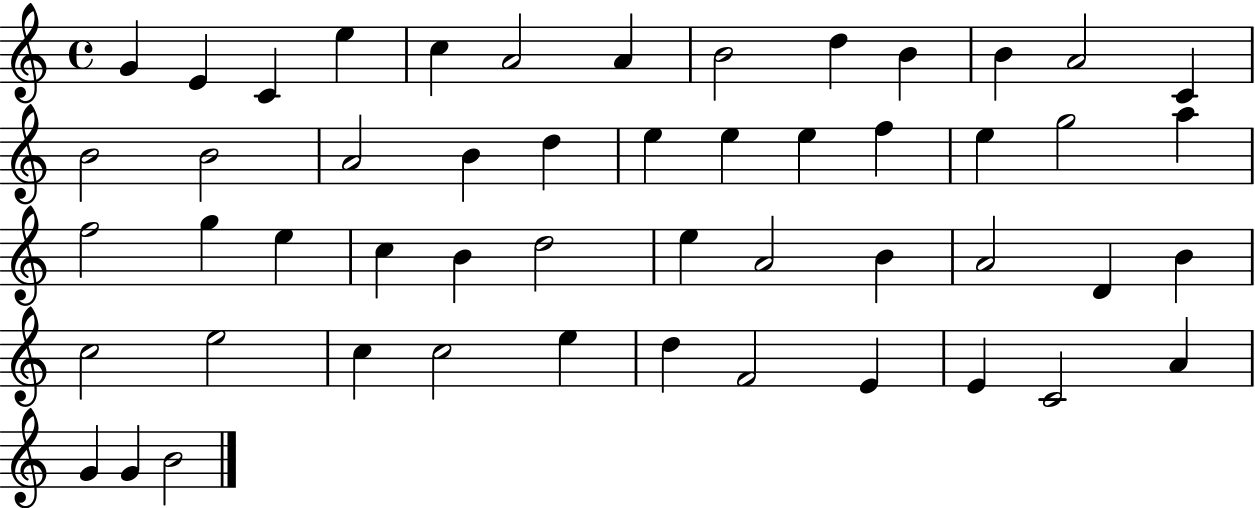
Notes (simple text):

G4/q E4/q C4/q E5/q C5/q A4/h A4/q B4/h D5/q B4/q B4/q A4/h C4/q B4/h B4/h A4/h B4/q D5/q E5/q E5/q E5/q F5/q E5/q G5/h A5/q F5/h G5/q E5/q C5/q B4/q D5/h E5/q A4/h B4/q A4/h D4/q B4/q C5/h E5/h C5/q C5/h E5/q D5/q F4/h E4/q E4/q C4/h A4/q G4/q G4/q B4/h